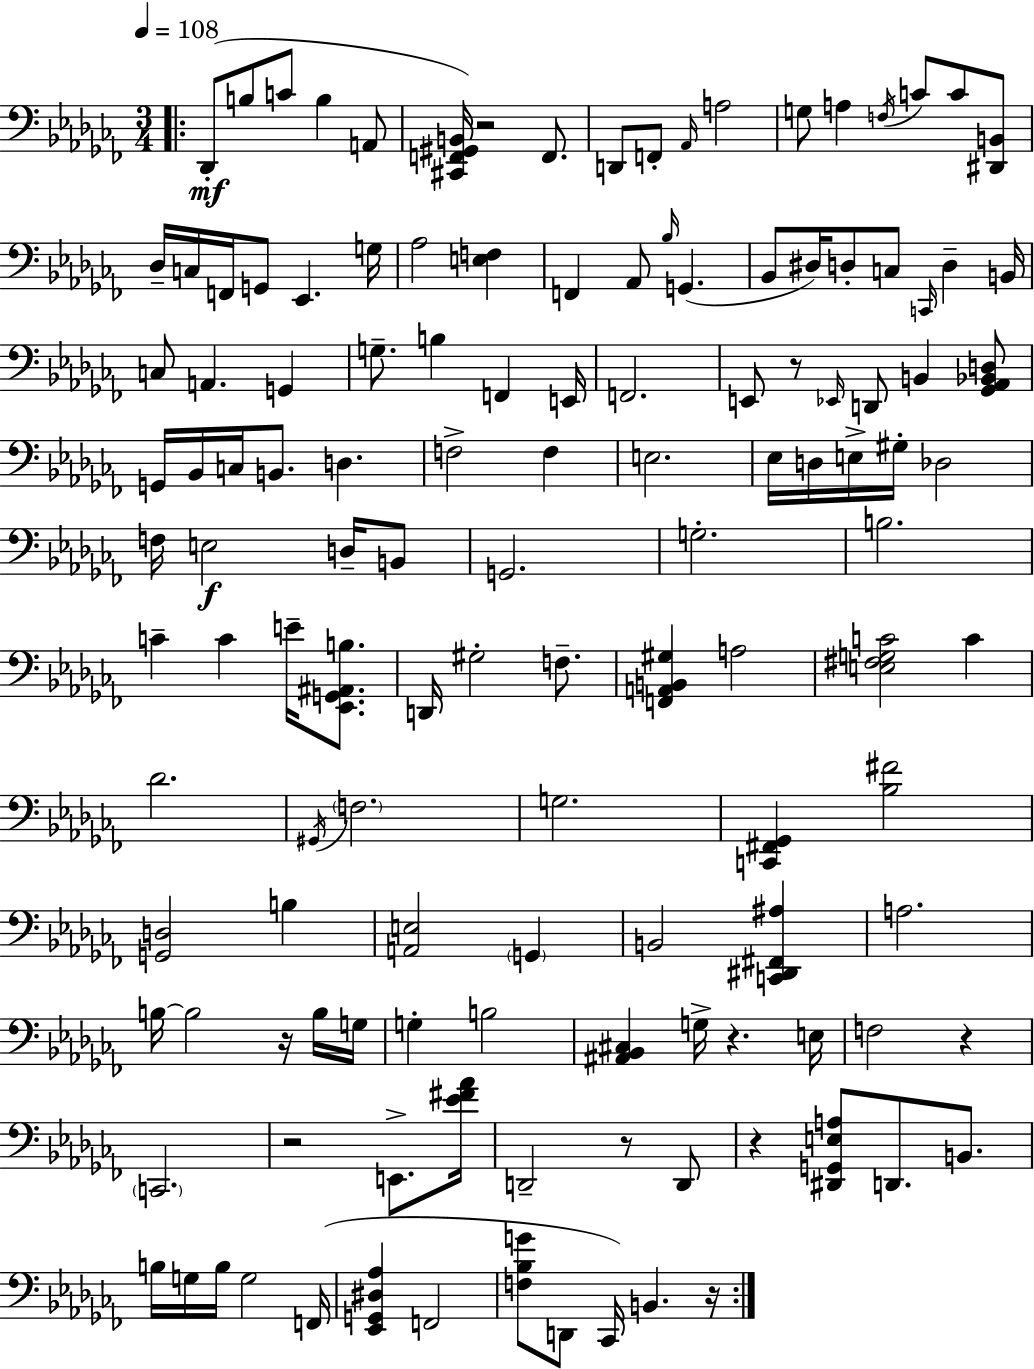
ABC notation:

X:1
T:
M:3/4
L:1/8
Q:1/4=108
K:Abm clef=bass
|: (!mf!.D,, =B, =C =B,2 =A,, | [^C,,=F,,^G,,=B,,]/2) z4 =F,,3/2 | =D,, .=F,, {A,,/2} =A,4 | =G, =A,2 {/=F,/2} =C =C [^D,,=B,,] |
!tenuto!D,/2 =C,/2 =F,,/2 =G,, E,,3 =G,/2 | A,4 [=E,=F,]2 | =F,,2 A,, {B,/2} (=G,,3 | B,, ^D,/2) .=D, =C, {=C,,/2} !tenuto!=D,2 =B,,/2 |
=C, =A,,3 =G,,2 | !tenuto!=G,3/2 =B,2 =F,,2 =E,,/2 | =F,,6 | =E,, z {_E,,/2} =D,, =B,,2 [G,,A,,_B,,=D,] |
=G,,/2 B,,/2 =C,/2 =B,,3/2 =D,3 | !accent!=F,4 =F,2 | =E,6 | E,/2 =D,/2 !accent!=E,/2 .^G,/2 _D,4 |
=F,/2 !f!=E,4 !tenuto!=D,/2 =B,, | =G,,6 | .=G,6 | =B,6 |
!tenuto!=C2 =C2 !tenuto!=E/2 [_E,,=G,,^A,,=B,]3/2 | =D,,/2 .^G,4 !tenuto!=F,3/2 | [=F,,=A,,=B,,^G,]2 =A,4 | [=E,^F,=G,=C]4 =C2 |
D6 | {/^G,,/2} =F,6 | =G,6 | [=C,,^F,,G,,]2 [B,^F]4 |
[=G,,=D,]4 =B,2 | [=A,,=E,]4 =G,,2 | =B,,4 [=C,,^D,,^F,,^A,]2 | =A,6 |
=B,/2- =B,4 z/2 =B,/2 =G,/2 | .=G,2 =B,4 | [^A,,B,,^C,]2 !accent!=G,/2 z3 =E,/2 | =F,4 z2 |
=C,,6 | z4 !accent!=E,,3/2 [_E^FA]/2 | !tenuto!=D,,4 z =D,, | z2 [^D,,=G,,=E,=A,] =D,,3/2 =B,,3/2 |
=B,/2 =G,/2 =B,/2 =G,4 (=F,,/2 | [E,,=G,,^D,A,]2 =F,,4 | [=F,B,=G] =D,, C,,/2) =B,,3 z/2 :|